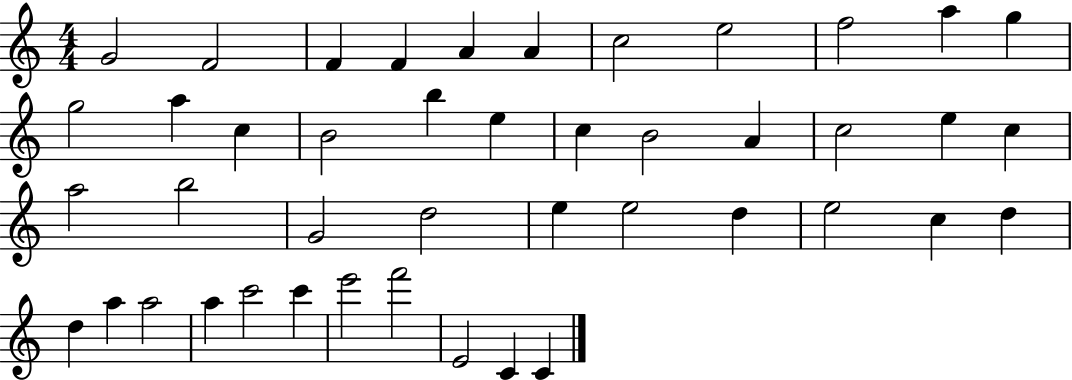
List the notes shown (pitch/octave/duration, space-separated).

G4/h F4/h F4/q F4/q A4/q A4/q C5/h E5/h F5/h A5/q G5/q G5/h A5/q C5/q B4/h B5/q E5/q C5/q B4/h A4/q C5/h E5/q C5/q A5/h B5/h G4/h D5/h E5/q E5/h D5/q E5/h C5/q D5/q D5/q A5/q A5/h A5/q C6/h C6/q E6/h F6/h E4/h C4/q C4/q